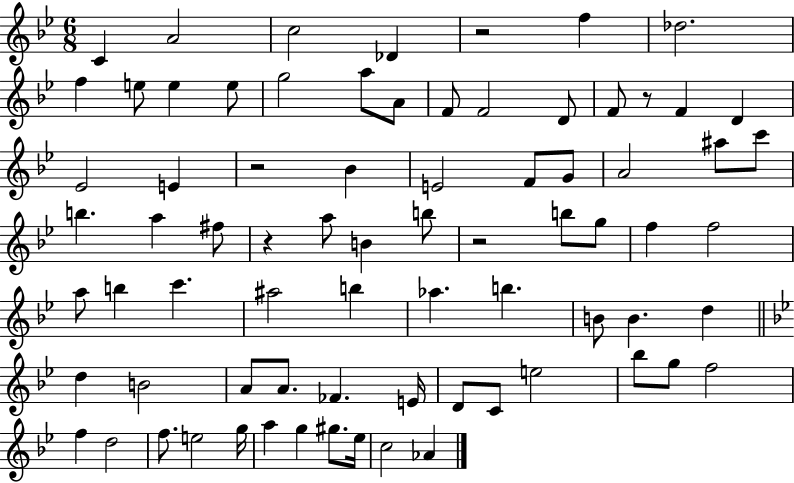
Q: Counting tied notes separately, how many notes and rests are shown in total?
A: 76